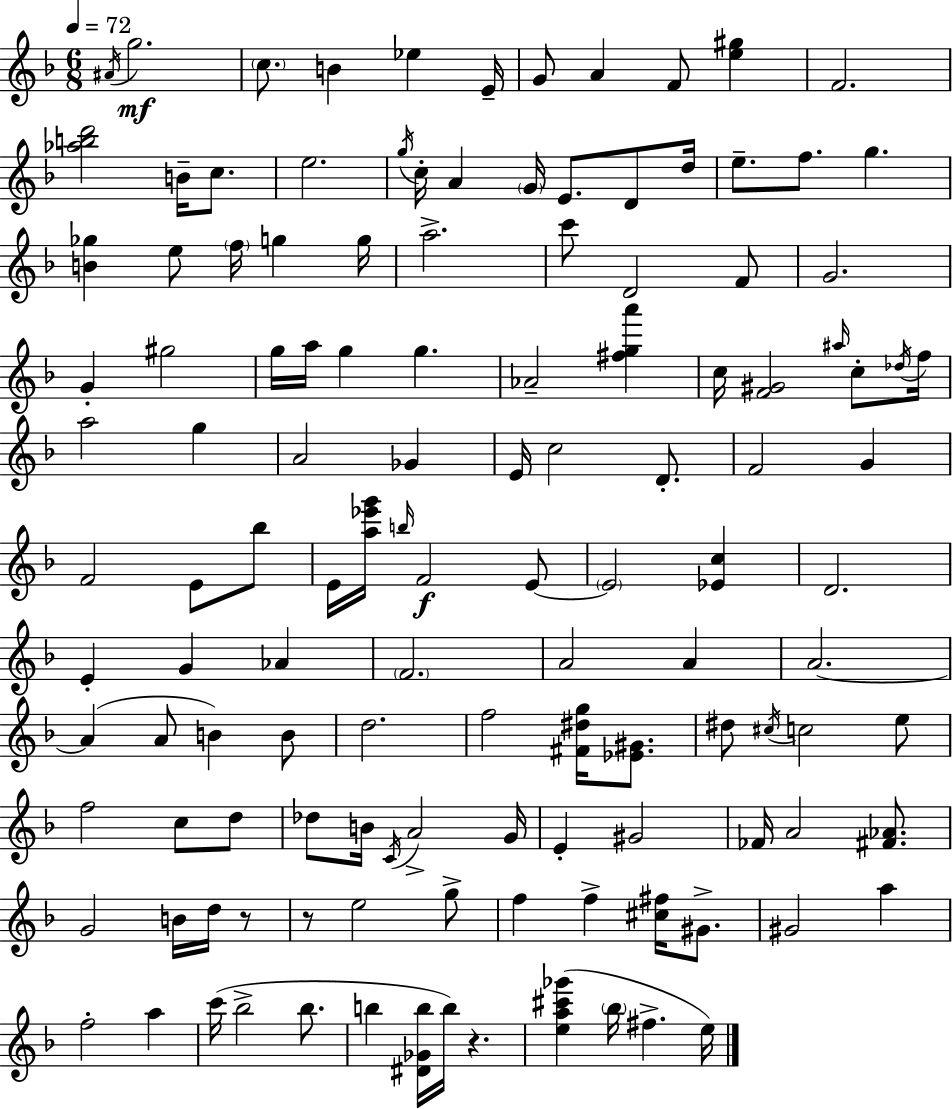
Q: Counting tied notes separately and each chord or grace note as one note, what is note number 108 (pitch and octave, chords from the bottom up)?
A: F5